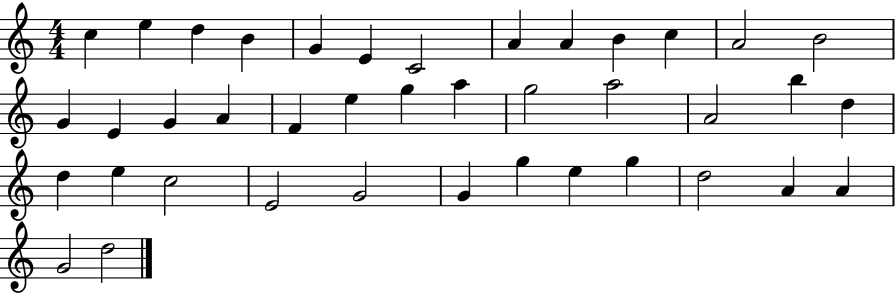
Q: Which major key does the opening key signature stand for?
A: C major